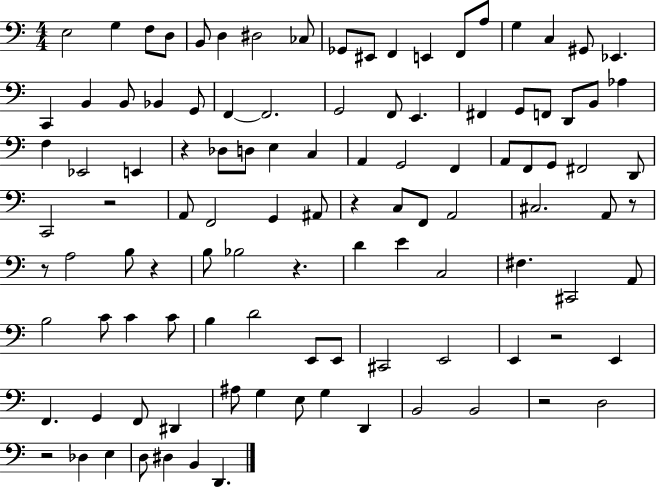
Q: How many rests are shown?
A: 10